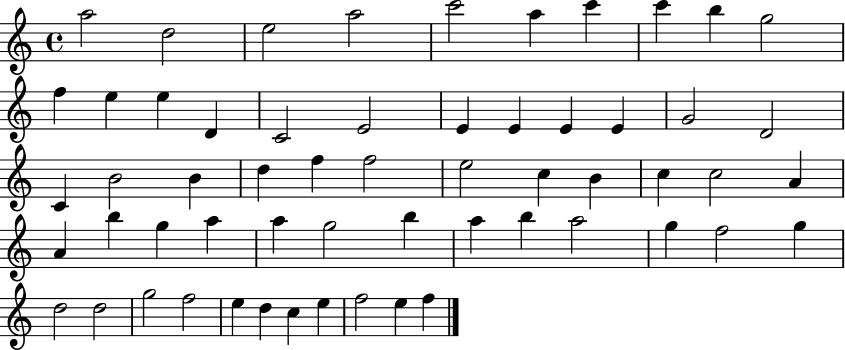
{
  \clef treble
  \time 4/4
  \defaultTimeSignature
  \key c \major
  a''2 d''2 | e''2 a''2 | c'''2 a''4 c'''4 | c'''4 b''4 g''2 | \break f''4 e''4 e''4 d'4 | c'2 e'2 | e'4 e'4 e'4 e'4 | g'2 d'2 | \break c'4 b'2 b'4 | d''4 f''4 f''2 | e''2 c''4 b'4 | c''4 c''2 a'4 | \break a'4 b''4 g''4 a''4 | a''4 g''2 b''4 | a''4 b''4 a''2 | g''4 f''2 g''4 | \break d''2 d''2 | g''2 f''2 | e''4 d''4 c''4 e''4 | f''2 e''4 f''4 | \break \bar "|."
}